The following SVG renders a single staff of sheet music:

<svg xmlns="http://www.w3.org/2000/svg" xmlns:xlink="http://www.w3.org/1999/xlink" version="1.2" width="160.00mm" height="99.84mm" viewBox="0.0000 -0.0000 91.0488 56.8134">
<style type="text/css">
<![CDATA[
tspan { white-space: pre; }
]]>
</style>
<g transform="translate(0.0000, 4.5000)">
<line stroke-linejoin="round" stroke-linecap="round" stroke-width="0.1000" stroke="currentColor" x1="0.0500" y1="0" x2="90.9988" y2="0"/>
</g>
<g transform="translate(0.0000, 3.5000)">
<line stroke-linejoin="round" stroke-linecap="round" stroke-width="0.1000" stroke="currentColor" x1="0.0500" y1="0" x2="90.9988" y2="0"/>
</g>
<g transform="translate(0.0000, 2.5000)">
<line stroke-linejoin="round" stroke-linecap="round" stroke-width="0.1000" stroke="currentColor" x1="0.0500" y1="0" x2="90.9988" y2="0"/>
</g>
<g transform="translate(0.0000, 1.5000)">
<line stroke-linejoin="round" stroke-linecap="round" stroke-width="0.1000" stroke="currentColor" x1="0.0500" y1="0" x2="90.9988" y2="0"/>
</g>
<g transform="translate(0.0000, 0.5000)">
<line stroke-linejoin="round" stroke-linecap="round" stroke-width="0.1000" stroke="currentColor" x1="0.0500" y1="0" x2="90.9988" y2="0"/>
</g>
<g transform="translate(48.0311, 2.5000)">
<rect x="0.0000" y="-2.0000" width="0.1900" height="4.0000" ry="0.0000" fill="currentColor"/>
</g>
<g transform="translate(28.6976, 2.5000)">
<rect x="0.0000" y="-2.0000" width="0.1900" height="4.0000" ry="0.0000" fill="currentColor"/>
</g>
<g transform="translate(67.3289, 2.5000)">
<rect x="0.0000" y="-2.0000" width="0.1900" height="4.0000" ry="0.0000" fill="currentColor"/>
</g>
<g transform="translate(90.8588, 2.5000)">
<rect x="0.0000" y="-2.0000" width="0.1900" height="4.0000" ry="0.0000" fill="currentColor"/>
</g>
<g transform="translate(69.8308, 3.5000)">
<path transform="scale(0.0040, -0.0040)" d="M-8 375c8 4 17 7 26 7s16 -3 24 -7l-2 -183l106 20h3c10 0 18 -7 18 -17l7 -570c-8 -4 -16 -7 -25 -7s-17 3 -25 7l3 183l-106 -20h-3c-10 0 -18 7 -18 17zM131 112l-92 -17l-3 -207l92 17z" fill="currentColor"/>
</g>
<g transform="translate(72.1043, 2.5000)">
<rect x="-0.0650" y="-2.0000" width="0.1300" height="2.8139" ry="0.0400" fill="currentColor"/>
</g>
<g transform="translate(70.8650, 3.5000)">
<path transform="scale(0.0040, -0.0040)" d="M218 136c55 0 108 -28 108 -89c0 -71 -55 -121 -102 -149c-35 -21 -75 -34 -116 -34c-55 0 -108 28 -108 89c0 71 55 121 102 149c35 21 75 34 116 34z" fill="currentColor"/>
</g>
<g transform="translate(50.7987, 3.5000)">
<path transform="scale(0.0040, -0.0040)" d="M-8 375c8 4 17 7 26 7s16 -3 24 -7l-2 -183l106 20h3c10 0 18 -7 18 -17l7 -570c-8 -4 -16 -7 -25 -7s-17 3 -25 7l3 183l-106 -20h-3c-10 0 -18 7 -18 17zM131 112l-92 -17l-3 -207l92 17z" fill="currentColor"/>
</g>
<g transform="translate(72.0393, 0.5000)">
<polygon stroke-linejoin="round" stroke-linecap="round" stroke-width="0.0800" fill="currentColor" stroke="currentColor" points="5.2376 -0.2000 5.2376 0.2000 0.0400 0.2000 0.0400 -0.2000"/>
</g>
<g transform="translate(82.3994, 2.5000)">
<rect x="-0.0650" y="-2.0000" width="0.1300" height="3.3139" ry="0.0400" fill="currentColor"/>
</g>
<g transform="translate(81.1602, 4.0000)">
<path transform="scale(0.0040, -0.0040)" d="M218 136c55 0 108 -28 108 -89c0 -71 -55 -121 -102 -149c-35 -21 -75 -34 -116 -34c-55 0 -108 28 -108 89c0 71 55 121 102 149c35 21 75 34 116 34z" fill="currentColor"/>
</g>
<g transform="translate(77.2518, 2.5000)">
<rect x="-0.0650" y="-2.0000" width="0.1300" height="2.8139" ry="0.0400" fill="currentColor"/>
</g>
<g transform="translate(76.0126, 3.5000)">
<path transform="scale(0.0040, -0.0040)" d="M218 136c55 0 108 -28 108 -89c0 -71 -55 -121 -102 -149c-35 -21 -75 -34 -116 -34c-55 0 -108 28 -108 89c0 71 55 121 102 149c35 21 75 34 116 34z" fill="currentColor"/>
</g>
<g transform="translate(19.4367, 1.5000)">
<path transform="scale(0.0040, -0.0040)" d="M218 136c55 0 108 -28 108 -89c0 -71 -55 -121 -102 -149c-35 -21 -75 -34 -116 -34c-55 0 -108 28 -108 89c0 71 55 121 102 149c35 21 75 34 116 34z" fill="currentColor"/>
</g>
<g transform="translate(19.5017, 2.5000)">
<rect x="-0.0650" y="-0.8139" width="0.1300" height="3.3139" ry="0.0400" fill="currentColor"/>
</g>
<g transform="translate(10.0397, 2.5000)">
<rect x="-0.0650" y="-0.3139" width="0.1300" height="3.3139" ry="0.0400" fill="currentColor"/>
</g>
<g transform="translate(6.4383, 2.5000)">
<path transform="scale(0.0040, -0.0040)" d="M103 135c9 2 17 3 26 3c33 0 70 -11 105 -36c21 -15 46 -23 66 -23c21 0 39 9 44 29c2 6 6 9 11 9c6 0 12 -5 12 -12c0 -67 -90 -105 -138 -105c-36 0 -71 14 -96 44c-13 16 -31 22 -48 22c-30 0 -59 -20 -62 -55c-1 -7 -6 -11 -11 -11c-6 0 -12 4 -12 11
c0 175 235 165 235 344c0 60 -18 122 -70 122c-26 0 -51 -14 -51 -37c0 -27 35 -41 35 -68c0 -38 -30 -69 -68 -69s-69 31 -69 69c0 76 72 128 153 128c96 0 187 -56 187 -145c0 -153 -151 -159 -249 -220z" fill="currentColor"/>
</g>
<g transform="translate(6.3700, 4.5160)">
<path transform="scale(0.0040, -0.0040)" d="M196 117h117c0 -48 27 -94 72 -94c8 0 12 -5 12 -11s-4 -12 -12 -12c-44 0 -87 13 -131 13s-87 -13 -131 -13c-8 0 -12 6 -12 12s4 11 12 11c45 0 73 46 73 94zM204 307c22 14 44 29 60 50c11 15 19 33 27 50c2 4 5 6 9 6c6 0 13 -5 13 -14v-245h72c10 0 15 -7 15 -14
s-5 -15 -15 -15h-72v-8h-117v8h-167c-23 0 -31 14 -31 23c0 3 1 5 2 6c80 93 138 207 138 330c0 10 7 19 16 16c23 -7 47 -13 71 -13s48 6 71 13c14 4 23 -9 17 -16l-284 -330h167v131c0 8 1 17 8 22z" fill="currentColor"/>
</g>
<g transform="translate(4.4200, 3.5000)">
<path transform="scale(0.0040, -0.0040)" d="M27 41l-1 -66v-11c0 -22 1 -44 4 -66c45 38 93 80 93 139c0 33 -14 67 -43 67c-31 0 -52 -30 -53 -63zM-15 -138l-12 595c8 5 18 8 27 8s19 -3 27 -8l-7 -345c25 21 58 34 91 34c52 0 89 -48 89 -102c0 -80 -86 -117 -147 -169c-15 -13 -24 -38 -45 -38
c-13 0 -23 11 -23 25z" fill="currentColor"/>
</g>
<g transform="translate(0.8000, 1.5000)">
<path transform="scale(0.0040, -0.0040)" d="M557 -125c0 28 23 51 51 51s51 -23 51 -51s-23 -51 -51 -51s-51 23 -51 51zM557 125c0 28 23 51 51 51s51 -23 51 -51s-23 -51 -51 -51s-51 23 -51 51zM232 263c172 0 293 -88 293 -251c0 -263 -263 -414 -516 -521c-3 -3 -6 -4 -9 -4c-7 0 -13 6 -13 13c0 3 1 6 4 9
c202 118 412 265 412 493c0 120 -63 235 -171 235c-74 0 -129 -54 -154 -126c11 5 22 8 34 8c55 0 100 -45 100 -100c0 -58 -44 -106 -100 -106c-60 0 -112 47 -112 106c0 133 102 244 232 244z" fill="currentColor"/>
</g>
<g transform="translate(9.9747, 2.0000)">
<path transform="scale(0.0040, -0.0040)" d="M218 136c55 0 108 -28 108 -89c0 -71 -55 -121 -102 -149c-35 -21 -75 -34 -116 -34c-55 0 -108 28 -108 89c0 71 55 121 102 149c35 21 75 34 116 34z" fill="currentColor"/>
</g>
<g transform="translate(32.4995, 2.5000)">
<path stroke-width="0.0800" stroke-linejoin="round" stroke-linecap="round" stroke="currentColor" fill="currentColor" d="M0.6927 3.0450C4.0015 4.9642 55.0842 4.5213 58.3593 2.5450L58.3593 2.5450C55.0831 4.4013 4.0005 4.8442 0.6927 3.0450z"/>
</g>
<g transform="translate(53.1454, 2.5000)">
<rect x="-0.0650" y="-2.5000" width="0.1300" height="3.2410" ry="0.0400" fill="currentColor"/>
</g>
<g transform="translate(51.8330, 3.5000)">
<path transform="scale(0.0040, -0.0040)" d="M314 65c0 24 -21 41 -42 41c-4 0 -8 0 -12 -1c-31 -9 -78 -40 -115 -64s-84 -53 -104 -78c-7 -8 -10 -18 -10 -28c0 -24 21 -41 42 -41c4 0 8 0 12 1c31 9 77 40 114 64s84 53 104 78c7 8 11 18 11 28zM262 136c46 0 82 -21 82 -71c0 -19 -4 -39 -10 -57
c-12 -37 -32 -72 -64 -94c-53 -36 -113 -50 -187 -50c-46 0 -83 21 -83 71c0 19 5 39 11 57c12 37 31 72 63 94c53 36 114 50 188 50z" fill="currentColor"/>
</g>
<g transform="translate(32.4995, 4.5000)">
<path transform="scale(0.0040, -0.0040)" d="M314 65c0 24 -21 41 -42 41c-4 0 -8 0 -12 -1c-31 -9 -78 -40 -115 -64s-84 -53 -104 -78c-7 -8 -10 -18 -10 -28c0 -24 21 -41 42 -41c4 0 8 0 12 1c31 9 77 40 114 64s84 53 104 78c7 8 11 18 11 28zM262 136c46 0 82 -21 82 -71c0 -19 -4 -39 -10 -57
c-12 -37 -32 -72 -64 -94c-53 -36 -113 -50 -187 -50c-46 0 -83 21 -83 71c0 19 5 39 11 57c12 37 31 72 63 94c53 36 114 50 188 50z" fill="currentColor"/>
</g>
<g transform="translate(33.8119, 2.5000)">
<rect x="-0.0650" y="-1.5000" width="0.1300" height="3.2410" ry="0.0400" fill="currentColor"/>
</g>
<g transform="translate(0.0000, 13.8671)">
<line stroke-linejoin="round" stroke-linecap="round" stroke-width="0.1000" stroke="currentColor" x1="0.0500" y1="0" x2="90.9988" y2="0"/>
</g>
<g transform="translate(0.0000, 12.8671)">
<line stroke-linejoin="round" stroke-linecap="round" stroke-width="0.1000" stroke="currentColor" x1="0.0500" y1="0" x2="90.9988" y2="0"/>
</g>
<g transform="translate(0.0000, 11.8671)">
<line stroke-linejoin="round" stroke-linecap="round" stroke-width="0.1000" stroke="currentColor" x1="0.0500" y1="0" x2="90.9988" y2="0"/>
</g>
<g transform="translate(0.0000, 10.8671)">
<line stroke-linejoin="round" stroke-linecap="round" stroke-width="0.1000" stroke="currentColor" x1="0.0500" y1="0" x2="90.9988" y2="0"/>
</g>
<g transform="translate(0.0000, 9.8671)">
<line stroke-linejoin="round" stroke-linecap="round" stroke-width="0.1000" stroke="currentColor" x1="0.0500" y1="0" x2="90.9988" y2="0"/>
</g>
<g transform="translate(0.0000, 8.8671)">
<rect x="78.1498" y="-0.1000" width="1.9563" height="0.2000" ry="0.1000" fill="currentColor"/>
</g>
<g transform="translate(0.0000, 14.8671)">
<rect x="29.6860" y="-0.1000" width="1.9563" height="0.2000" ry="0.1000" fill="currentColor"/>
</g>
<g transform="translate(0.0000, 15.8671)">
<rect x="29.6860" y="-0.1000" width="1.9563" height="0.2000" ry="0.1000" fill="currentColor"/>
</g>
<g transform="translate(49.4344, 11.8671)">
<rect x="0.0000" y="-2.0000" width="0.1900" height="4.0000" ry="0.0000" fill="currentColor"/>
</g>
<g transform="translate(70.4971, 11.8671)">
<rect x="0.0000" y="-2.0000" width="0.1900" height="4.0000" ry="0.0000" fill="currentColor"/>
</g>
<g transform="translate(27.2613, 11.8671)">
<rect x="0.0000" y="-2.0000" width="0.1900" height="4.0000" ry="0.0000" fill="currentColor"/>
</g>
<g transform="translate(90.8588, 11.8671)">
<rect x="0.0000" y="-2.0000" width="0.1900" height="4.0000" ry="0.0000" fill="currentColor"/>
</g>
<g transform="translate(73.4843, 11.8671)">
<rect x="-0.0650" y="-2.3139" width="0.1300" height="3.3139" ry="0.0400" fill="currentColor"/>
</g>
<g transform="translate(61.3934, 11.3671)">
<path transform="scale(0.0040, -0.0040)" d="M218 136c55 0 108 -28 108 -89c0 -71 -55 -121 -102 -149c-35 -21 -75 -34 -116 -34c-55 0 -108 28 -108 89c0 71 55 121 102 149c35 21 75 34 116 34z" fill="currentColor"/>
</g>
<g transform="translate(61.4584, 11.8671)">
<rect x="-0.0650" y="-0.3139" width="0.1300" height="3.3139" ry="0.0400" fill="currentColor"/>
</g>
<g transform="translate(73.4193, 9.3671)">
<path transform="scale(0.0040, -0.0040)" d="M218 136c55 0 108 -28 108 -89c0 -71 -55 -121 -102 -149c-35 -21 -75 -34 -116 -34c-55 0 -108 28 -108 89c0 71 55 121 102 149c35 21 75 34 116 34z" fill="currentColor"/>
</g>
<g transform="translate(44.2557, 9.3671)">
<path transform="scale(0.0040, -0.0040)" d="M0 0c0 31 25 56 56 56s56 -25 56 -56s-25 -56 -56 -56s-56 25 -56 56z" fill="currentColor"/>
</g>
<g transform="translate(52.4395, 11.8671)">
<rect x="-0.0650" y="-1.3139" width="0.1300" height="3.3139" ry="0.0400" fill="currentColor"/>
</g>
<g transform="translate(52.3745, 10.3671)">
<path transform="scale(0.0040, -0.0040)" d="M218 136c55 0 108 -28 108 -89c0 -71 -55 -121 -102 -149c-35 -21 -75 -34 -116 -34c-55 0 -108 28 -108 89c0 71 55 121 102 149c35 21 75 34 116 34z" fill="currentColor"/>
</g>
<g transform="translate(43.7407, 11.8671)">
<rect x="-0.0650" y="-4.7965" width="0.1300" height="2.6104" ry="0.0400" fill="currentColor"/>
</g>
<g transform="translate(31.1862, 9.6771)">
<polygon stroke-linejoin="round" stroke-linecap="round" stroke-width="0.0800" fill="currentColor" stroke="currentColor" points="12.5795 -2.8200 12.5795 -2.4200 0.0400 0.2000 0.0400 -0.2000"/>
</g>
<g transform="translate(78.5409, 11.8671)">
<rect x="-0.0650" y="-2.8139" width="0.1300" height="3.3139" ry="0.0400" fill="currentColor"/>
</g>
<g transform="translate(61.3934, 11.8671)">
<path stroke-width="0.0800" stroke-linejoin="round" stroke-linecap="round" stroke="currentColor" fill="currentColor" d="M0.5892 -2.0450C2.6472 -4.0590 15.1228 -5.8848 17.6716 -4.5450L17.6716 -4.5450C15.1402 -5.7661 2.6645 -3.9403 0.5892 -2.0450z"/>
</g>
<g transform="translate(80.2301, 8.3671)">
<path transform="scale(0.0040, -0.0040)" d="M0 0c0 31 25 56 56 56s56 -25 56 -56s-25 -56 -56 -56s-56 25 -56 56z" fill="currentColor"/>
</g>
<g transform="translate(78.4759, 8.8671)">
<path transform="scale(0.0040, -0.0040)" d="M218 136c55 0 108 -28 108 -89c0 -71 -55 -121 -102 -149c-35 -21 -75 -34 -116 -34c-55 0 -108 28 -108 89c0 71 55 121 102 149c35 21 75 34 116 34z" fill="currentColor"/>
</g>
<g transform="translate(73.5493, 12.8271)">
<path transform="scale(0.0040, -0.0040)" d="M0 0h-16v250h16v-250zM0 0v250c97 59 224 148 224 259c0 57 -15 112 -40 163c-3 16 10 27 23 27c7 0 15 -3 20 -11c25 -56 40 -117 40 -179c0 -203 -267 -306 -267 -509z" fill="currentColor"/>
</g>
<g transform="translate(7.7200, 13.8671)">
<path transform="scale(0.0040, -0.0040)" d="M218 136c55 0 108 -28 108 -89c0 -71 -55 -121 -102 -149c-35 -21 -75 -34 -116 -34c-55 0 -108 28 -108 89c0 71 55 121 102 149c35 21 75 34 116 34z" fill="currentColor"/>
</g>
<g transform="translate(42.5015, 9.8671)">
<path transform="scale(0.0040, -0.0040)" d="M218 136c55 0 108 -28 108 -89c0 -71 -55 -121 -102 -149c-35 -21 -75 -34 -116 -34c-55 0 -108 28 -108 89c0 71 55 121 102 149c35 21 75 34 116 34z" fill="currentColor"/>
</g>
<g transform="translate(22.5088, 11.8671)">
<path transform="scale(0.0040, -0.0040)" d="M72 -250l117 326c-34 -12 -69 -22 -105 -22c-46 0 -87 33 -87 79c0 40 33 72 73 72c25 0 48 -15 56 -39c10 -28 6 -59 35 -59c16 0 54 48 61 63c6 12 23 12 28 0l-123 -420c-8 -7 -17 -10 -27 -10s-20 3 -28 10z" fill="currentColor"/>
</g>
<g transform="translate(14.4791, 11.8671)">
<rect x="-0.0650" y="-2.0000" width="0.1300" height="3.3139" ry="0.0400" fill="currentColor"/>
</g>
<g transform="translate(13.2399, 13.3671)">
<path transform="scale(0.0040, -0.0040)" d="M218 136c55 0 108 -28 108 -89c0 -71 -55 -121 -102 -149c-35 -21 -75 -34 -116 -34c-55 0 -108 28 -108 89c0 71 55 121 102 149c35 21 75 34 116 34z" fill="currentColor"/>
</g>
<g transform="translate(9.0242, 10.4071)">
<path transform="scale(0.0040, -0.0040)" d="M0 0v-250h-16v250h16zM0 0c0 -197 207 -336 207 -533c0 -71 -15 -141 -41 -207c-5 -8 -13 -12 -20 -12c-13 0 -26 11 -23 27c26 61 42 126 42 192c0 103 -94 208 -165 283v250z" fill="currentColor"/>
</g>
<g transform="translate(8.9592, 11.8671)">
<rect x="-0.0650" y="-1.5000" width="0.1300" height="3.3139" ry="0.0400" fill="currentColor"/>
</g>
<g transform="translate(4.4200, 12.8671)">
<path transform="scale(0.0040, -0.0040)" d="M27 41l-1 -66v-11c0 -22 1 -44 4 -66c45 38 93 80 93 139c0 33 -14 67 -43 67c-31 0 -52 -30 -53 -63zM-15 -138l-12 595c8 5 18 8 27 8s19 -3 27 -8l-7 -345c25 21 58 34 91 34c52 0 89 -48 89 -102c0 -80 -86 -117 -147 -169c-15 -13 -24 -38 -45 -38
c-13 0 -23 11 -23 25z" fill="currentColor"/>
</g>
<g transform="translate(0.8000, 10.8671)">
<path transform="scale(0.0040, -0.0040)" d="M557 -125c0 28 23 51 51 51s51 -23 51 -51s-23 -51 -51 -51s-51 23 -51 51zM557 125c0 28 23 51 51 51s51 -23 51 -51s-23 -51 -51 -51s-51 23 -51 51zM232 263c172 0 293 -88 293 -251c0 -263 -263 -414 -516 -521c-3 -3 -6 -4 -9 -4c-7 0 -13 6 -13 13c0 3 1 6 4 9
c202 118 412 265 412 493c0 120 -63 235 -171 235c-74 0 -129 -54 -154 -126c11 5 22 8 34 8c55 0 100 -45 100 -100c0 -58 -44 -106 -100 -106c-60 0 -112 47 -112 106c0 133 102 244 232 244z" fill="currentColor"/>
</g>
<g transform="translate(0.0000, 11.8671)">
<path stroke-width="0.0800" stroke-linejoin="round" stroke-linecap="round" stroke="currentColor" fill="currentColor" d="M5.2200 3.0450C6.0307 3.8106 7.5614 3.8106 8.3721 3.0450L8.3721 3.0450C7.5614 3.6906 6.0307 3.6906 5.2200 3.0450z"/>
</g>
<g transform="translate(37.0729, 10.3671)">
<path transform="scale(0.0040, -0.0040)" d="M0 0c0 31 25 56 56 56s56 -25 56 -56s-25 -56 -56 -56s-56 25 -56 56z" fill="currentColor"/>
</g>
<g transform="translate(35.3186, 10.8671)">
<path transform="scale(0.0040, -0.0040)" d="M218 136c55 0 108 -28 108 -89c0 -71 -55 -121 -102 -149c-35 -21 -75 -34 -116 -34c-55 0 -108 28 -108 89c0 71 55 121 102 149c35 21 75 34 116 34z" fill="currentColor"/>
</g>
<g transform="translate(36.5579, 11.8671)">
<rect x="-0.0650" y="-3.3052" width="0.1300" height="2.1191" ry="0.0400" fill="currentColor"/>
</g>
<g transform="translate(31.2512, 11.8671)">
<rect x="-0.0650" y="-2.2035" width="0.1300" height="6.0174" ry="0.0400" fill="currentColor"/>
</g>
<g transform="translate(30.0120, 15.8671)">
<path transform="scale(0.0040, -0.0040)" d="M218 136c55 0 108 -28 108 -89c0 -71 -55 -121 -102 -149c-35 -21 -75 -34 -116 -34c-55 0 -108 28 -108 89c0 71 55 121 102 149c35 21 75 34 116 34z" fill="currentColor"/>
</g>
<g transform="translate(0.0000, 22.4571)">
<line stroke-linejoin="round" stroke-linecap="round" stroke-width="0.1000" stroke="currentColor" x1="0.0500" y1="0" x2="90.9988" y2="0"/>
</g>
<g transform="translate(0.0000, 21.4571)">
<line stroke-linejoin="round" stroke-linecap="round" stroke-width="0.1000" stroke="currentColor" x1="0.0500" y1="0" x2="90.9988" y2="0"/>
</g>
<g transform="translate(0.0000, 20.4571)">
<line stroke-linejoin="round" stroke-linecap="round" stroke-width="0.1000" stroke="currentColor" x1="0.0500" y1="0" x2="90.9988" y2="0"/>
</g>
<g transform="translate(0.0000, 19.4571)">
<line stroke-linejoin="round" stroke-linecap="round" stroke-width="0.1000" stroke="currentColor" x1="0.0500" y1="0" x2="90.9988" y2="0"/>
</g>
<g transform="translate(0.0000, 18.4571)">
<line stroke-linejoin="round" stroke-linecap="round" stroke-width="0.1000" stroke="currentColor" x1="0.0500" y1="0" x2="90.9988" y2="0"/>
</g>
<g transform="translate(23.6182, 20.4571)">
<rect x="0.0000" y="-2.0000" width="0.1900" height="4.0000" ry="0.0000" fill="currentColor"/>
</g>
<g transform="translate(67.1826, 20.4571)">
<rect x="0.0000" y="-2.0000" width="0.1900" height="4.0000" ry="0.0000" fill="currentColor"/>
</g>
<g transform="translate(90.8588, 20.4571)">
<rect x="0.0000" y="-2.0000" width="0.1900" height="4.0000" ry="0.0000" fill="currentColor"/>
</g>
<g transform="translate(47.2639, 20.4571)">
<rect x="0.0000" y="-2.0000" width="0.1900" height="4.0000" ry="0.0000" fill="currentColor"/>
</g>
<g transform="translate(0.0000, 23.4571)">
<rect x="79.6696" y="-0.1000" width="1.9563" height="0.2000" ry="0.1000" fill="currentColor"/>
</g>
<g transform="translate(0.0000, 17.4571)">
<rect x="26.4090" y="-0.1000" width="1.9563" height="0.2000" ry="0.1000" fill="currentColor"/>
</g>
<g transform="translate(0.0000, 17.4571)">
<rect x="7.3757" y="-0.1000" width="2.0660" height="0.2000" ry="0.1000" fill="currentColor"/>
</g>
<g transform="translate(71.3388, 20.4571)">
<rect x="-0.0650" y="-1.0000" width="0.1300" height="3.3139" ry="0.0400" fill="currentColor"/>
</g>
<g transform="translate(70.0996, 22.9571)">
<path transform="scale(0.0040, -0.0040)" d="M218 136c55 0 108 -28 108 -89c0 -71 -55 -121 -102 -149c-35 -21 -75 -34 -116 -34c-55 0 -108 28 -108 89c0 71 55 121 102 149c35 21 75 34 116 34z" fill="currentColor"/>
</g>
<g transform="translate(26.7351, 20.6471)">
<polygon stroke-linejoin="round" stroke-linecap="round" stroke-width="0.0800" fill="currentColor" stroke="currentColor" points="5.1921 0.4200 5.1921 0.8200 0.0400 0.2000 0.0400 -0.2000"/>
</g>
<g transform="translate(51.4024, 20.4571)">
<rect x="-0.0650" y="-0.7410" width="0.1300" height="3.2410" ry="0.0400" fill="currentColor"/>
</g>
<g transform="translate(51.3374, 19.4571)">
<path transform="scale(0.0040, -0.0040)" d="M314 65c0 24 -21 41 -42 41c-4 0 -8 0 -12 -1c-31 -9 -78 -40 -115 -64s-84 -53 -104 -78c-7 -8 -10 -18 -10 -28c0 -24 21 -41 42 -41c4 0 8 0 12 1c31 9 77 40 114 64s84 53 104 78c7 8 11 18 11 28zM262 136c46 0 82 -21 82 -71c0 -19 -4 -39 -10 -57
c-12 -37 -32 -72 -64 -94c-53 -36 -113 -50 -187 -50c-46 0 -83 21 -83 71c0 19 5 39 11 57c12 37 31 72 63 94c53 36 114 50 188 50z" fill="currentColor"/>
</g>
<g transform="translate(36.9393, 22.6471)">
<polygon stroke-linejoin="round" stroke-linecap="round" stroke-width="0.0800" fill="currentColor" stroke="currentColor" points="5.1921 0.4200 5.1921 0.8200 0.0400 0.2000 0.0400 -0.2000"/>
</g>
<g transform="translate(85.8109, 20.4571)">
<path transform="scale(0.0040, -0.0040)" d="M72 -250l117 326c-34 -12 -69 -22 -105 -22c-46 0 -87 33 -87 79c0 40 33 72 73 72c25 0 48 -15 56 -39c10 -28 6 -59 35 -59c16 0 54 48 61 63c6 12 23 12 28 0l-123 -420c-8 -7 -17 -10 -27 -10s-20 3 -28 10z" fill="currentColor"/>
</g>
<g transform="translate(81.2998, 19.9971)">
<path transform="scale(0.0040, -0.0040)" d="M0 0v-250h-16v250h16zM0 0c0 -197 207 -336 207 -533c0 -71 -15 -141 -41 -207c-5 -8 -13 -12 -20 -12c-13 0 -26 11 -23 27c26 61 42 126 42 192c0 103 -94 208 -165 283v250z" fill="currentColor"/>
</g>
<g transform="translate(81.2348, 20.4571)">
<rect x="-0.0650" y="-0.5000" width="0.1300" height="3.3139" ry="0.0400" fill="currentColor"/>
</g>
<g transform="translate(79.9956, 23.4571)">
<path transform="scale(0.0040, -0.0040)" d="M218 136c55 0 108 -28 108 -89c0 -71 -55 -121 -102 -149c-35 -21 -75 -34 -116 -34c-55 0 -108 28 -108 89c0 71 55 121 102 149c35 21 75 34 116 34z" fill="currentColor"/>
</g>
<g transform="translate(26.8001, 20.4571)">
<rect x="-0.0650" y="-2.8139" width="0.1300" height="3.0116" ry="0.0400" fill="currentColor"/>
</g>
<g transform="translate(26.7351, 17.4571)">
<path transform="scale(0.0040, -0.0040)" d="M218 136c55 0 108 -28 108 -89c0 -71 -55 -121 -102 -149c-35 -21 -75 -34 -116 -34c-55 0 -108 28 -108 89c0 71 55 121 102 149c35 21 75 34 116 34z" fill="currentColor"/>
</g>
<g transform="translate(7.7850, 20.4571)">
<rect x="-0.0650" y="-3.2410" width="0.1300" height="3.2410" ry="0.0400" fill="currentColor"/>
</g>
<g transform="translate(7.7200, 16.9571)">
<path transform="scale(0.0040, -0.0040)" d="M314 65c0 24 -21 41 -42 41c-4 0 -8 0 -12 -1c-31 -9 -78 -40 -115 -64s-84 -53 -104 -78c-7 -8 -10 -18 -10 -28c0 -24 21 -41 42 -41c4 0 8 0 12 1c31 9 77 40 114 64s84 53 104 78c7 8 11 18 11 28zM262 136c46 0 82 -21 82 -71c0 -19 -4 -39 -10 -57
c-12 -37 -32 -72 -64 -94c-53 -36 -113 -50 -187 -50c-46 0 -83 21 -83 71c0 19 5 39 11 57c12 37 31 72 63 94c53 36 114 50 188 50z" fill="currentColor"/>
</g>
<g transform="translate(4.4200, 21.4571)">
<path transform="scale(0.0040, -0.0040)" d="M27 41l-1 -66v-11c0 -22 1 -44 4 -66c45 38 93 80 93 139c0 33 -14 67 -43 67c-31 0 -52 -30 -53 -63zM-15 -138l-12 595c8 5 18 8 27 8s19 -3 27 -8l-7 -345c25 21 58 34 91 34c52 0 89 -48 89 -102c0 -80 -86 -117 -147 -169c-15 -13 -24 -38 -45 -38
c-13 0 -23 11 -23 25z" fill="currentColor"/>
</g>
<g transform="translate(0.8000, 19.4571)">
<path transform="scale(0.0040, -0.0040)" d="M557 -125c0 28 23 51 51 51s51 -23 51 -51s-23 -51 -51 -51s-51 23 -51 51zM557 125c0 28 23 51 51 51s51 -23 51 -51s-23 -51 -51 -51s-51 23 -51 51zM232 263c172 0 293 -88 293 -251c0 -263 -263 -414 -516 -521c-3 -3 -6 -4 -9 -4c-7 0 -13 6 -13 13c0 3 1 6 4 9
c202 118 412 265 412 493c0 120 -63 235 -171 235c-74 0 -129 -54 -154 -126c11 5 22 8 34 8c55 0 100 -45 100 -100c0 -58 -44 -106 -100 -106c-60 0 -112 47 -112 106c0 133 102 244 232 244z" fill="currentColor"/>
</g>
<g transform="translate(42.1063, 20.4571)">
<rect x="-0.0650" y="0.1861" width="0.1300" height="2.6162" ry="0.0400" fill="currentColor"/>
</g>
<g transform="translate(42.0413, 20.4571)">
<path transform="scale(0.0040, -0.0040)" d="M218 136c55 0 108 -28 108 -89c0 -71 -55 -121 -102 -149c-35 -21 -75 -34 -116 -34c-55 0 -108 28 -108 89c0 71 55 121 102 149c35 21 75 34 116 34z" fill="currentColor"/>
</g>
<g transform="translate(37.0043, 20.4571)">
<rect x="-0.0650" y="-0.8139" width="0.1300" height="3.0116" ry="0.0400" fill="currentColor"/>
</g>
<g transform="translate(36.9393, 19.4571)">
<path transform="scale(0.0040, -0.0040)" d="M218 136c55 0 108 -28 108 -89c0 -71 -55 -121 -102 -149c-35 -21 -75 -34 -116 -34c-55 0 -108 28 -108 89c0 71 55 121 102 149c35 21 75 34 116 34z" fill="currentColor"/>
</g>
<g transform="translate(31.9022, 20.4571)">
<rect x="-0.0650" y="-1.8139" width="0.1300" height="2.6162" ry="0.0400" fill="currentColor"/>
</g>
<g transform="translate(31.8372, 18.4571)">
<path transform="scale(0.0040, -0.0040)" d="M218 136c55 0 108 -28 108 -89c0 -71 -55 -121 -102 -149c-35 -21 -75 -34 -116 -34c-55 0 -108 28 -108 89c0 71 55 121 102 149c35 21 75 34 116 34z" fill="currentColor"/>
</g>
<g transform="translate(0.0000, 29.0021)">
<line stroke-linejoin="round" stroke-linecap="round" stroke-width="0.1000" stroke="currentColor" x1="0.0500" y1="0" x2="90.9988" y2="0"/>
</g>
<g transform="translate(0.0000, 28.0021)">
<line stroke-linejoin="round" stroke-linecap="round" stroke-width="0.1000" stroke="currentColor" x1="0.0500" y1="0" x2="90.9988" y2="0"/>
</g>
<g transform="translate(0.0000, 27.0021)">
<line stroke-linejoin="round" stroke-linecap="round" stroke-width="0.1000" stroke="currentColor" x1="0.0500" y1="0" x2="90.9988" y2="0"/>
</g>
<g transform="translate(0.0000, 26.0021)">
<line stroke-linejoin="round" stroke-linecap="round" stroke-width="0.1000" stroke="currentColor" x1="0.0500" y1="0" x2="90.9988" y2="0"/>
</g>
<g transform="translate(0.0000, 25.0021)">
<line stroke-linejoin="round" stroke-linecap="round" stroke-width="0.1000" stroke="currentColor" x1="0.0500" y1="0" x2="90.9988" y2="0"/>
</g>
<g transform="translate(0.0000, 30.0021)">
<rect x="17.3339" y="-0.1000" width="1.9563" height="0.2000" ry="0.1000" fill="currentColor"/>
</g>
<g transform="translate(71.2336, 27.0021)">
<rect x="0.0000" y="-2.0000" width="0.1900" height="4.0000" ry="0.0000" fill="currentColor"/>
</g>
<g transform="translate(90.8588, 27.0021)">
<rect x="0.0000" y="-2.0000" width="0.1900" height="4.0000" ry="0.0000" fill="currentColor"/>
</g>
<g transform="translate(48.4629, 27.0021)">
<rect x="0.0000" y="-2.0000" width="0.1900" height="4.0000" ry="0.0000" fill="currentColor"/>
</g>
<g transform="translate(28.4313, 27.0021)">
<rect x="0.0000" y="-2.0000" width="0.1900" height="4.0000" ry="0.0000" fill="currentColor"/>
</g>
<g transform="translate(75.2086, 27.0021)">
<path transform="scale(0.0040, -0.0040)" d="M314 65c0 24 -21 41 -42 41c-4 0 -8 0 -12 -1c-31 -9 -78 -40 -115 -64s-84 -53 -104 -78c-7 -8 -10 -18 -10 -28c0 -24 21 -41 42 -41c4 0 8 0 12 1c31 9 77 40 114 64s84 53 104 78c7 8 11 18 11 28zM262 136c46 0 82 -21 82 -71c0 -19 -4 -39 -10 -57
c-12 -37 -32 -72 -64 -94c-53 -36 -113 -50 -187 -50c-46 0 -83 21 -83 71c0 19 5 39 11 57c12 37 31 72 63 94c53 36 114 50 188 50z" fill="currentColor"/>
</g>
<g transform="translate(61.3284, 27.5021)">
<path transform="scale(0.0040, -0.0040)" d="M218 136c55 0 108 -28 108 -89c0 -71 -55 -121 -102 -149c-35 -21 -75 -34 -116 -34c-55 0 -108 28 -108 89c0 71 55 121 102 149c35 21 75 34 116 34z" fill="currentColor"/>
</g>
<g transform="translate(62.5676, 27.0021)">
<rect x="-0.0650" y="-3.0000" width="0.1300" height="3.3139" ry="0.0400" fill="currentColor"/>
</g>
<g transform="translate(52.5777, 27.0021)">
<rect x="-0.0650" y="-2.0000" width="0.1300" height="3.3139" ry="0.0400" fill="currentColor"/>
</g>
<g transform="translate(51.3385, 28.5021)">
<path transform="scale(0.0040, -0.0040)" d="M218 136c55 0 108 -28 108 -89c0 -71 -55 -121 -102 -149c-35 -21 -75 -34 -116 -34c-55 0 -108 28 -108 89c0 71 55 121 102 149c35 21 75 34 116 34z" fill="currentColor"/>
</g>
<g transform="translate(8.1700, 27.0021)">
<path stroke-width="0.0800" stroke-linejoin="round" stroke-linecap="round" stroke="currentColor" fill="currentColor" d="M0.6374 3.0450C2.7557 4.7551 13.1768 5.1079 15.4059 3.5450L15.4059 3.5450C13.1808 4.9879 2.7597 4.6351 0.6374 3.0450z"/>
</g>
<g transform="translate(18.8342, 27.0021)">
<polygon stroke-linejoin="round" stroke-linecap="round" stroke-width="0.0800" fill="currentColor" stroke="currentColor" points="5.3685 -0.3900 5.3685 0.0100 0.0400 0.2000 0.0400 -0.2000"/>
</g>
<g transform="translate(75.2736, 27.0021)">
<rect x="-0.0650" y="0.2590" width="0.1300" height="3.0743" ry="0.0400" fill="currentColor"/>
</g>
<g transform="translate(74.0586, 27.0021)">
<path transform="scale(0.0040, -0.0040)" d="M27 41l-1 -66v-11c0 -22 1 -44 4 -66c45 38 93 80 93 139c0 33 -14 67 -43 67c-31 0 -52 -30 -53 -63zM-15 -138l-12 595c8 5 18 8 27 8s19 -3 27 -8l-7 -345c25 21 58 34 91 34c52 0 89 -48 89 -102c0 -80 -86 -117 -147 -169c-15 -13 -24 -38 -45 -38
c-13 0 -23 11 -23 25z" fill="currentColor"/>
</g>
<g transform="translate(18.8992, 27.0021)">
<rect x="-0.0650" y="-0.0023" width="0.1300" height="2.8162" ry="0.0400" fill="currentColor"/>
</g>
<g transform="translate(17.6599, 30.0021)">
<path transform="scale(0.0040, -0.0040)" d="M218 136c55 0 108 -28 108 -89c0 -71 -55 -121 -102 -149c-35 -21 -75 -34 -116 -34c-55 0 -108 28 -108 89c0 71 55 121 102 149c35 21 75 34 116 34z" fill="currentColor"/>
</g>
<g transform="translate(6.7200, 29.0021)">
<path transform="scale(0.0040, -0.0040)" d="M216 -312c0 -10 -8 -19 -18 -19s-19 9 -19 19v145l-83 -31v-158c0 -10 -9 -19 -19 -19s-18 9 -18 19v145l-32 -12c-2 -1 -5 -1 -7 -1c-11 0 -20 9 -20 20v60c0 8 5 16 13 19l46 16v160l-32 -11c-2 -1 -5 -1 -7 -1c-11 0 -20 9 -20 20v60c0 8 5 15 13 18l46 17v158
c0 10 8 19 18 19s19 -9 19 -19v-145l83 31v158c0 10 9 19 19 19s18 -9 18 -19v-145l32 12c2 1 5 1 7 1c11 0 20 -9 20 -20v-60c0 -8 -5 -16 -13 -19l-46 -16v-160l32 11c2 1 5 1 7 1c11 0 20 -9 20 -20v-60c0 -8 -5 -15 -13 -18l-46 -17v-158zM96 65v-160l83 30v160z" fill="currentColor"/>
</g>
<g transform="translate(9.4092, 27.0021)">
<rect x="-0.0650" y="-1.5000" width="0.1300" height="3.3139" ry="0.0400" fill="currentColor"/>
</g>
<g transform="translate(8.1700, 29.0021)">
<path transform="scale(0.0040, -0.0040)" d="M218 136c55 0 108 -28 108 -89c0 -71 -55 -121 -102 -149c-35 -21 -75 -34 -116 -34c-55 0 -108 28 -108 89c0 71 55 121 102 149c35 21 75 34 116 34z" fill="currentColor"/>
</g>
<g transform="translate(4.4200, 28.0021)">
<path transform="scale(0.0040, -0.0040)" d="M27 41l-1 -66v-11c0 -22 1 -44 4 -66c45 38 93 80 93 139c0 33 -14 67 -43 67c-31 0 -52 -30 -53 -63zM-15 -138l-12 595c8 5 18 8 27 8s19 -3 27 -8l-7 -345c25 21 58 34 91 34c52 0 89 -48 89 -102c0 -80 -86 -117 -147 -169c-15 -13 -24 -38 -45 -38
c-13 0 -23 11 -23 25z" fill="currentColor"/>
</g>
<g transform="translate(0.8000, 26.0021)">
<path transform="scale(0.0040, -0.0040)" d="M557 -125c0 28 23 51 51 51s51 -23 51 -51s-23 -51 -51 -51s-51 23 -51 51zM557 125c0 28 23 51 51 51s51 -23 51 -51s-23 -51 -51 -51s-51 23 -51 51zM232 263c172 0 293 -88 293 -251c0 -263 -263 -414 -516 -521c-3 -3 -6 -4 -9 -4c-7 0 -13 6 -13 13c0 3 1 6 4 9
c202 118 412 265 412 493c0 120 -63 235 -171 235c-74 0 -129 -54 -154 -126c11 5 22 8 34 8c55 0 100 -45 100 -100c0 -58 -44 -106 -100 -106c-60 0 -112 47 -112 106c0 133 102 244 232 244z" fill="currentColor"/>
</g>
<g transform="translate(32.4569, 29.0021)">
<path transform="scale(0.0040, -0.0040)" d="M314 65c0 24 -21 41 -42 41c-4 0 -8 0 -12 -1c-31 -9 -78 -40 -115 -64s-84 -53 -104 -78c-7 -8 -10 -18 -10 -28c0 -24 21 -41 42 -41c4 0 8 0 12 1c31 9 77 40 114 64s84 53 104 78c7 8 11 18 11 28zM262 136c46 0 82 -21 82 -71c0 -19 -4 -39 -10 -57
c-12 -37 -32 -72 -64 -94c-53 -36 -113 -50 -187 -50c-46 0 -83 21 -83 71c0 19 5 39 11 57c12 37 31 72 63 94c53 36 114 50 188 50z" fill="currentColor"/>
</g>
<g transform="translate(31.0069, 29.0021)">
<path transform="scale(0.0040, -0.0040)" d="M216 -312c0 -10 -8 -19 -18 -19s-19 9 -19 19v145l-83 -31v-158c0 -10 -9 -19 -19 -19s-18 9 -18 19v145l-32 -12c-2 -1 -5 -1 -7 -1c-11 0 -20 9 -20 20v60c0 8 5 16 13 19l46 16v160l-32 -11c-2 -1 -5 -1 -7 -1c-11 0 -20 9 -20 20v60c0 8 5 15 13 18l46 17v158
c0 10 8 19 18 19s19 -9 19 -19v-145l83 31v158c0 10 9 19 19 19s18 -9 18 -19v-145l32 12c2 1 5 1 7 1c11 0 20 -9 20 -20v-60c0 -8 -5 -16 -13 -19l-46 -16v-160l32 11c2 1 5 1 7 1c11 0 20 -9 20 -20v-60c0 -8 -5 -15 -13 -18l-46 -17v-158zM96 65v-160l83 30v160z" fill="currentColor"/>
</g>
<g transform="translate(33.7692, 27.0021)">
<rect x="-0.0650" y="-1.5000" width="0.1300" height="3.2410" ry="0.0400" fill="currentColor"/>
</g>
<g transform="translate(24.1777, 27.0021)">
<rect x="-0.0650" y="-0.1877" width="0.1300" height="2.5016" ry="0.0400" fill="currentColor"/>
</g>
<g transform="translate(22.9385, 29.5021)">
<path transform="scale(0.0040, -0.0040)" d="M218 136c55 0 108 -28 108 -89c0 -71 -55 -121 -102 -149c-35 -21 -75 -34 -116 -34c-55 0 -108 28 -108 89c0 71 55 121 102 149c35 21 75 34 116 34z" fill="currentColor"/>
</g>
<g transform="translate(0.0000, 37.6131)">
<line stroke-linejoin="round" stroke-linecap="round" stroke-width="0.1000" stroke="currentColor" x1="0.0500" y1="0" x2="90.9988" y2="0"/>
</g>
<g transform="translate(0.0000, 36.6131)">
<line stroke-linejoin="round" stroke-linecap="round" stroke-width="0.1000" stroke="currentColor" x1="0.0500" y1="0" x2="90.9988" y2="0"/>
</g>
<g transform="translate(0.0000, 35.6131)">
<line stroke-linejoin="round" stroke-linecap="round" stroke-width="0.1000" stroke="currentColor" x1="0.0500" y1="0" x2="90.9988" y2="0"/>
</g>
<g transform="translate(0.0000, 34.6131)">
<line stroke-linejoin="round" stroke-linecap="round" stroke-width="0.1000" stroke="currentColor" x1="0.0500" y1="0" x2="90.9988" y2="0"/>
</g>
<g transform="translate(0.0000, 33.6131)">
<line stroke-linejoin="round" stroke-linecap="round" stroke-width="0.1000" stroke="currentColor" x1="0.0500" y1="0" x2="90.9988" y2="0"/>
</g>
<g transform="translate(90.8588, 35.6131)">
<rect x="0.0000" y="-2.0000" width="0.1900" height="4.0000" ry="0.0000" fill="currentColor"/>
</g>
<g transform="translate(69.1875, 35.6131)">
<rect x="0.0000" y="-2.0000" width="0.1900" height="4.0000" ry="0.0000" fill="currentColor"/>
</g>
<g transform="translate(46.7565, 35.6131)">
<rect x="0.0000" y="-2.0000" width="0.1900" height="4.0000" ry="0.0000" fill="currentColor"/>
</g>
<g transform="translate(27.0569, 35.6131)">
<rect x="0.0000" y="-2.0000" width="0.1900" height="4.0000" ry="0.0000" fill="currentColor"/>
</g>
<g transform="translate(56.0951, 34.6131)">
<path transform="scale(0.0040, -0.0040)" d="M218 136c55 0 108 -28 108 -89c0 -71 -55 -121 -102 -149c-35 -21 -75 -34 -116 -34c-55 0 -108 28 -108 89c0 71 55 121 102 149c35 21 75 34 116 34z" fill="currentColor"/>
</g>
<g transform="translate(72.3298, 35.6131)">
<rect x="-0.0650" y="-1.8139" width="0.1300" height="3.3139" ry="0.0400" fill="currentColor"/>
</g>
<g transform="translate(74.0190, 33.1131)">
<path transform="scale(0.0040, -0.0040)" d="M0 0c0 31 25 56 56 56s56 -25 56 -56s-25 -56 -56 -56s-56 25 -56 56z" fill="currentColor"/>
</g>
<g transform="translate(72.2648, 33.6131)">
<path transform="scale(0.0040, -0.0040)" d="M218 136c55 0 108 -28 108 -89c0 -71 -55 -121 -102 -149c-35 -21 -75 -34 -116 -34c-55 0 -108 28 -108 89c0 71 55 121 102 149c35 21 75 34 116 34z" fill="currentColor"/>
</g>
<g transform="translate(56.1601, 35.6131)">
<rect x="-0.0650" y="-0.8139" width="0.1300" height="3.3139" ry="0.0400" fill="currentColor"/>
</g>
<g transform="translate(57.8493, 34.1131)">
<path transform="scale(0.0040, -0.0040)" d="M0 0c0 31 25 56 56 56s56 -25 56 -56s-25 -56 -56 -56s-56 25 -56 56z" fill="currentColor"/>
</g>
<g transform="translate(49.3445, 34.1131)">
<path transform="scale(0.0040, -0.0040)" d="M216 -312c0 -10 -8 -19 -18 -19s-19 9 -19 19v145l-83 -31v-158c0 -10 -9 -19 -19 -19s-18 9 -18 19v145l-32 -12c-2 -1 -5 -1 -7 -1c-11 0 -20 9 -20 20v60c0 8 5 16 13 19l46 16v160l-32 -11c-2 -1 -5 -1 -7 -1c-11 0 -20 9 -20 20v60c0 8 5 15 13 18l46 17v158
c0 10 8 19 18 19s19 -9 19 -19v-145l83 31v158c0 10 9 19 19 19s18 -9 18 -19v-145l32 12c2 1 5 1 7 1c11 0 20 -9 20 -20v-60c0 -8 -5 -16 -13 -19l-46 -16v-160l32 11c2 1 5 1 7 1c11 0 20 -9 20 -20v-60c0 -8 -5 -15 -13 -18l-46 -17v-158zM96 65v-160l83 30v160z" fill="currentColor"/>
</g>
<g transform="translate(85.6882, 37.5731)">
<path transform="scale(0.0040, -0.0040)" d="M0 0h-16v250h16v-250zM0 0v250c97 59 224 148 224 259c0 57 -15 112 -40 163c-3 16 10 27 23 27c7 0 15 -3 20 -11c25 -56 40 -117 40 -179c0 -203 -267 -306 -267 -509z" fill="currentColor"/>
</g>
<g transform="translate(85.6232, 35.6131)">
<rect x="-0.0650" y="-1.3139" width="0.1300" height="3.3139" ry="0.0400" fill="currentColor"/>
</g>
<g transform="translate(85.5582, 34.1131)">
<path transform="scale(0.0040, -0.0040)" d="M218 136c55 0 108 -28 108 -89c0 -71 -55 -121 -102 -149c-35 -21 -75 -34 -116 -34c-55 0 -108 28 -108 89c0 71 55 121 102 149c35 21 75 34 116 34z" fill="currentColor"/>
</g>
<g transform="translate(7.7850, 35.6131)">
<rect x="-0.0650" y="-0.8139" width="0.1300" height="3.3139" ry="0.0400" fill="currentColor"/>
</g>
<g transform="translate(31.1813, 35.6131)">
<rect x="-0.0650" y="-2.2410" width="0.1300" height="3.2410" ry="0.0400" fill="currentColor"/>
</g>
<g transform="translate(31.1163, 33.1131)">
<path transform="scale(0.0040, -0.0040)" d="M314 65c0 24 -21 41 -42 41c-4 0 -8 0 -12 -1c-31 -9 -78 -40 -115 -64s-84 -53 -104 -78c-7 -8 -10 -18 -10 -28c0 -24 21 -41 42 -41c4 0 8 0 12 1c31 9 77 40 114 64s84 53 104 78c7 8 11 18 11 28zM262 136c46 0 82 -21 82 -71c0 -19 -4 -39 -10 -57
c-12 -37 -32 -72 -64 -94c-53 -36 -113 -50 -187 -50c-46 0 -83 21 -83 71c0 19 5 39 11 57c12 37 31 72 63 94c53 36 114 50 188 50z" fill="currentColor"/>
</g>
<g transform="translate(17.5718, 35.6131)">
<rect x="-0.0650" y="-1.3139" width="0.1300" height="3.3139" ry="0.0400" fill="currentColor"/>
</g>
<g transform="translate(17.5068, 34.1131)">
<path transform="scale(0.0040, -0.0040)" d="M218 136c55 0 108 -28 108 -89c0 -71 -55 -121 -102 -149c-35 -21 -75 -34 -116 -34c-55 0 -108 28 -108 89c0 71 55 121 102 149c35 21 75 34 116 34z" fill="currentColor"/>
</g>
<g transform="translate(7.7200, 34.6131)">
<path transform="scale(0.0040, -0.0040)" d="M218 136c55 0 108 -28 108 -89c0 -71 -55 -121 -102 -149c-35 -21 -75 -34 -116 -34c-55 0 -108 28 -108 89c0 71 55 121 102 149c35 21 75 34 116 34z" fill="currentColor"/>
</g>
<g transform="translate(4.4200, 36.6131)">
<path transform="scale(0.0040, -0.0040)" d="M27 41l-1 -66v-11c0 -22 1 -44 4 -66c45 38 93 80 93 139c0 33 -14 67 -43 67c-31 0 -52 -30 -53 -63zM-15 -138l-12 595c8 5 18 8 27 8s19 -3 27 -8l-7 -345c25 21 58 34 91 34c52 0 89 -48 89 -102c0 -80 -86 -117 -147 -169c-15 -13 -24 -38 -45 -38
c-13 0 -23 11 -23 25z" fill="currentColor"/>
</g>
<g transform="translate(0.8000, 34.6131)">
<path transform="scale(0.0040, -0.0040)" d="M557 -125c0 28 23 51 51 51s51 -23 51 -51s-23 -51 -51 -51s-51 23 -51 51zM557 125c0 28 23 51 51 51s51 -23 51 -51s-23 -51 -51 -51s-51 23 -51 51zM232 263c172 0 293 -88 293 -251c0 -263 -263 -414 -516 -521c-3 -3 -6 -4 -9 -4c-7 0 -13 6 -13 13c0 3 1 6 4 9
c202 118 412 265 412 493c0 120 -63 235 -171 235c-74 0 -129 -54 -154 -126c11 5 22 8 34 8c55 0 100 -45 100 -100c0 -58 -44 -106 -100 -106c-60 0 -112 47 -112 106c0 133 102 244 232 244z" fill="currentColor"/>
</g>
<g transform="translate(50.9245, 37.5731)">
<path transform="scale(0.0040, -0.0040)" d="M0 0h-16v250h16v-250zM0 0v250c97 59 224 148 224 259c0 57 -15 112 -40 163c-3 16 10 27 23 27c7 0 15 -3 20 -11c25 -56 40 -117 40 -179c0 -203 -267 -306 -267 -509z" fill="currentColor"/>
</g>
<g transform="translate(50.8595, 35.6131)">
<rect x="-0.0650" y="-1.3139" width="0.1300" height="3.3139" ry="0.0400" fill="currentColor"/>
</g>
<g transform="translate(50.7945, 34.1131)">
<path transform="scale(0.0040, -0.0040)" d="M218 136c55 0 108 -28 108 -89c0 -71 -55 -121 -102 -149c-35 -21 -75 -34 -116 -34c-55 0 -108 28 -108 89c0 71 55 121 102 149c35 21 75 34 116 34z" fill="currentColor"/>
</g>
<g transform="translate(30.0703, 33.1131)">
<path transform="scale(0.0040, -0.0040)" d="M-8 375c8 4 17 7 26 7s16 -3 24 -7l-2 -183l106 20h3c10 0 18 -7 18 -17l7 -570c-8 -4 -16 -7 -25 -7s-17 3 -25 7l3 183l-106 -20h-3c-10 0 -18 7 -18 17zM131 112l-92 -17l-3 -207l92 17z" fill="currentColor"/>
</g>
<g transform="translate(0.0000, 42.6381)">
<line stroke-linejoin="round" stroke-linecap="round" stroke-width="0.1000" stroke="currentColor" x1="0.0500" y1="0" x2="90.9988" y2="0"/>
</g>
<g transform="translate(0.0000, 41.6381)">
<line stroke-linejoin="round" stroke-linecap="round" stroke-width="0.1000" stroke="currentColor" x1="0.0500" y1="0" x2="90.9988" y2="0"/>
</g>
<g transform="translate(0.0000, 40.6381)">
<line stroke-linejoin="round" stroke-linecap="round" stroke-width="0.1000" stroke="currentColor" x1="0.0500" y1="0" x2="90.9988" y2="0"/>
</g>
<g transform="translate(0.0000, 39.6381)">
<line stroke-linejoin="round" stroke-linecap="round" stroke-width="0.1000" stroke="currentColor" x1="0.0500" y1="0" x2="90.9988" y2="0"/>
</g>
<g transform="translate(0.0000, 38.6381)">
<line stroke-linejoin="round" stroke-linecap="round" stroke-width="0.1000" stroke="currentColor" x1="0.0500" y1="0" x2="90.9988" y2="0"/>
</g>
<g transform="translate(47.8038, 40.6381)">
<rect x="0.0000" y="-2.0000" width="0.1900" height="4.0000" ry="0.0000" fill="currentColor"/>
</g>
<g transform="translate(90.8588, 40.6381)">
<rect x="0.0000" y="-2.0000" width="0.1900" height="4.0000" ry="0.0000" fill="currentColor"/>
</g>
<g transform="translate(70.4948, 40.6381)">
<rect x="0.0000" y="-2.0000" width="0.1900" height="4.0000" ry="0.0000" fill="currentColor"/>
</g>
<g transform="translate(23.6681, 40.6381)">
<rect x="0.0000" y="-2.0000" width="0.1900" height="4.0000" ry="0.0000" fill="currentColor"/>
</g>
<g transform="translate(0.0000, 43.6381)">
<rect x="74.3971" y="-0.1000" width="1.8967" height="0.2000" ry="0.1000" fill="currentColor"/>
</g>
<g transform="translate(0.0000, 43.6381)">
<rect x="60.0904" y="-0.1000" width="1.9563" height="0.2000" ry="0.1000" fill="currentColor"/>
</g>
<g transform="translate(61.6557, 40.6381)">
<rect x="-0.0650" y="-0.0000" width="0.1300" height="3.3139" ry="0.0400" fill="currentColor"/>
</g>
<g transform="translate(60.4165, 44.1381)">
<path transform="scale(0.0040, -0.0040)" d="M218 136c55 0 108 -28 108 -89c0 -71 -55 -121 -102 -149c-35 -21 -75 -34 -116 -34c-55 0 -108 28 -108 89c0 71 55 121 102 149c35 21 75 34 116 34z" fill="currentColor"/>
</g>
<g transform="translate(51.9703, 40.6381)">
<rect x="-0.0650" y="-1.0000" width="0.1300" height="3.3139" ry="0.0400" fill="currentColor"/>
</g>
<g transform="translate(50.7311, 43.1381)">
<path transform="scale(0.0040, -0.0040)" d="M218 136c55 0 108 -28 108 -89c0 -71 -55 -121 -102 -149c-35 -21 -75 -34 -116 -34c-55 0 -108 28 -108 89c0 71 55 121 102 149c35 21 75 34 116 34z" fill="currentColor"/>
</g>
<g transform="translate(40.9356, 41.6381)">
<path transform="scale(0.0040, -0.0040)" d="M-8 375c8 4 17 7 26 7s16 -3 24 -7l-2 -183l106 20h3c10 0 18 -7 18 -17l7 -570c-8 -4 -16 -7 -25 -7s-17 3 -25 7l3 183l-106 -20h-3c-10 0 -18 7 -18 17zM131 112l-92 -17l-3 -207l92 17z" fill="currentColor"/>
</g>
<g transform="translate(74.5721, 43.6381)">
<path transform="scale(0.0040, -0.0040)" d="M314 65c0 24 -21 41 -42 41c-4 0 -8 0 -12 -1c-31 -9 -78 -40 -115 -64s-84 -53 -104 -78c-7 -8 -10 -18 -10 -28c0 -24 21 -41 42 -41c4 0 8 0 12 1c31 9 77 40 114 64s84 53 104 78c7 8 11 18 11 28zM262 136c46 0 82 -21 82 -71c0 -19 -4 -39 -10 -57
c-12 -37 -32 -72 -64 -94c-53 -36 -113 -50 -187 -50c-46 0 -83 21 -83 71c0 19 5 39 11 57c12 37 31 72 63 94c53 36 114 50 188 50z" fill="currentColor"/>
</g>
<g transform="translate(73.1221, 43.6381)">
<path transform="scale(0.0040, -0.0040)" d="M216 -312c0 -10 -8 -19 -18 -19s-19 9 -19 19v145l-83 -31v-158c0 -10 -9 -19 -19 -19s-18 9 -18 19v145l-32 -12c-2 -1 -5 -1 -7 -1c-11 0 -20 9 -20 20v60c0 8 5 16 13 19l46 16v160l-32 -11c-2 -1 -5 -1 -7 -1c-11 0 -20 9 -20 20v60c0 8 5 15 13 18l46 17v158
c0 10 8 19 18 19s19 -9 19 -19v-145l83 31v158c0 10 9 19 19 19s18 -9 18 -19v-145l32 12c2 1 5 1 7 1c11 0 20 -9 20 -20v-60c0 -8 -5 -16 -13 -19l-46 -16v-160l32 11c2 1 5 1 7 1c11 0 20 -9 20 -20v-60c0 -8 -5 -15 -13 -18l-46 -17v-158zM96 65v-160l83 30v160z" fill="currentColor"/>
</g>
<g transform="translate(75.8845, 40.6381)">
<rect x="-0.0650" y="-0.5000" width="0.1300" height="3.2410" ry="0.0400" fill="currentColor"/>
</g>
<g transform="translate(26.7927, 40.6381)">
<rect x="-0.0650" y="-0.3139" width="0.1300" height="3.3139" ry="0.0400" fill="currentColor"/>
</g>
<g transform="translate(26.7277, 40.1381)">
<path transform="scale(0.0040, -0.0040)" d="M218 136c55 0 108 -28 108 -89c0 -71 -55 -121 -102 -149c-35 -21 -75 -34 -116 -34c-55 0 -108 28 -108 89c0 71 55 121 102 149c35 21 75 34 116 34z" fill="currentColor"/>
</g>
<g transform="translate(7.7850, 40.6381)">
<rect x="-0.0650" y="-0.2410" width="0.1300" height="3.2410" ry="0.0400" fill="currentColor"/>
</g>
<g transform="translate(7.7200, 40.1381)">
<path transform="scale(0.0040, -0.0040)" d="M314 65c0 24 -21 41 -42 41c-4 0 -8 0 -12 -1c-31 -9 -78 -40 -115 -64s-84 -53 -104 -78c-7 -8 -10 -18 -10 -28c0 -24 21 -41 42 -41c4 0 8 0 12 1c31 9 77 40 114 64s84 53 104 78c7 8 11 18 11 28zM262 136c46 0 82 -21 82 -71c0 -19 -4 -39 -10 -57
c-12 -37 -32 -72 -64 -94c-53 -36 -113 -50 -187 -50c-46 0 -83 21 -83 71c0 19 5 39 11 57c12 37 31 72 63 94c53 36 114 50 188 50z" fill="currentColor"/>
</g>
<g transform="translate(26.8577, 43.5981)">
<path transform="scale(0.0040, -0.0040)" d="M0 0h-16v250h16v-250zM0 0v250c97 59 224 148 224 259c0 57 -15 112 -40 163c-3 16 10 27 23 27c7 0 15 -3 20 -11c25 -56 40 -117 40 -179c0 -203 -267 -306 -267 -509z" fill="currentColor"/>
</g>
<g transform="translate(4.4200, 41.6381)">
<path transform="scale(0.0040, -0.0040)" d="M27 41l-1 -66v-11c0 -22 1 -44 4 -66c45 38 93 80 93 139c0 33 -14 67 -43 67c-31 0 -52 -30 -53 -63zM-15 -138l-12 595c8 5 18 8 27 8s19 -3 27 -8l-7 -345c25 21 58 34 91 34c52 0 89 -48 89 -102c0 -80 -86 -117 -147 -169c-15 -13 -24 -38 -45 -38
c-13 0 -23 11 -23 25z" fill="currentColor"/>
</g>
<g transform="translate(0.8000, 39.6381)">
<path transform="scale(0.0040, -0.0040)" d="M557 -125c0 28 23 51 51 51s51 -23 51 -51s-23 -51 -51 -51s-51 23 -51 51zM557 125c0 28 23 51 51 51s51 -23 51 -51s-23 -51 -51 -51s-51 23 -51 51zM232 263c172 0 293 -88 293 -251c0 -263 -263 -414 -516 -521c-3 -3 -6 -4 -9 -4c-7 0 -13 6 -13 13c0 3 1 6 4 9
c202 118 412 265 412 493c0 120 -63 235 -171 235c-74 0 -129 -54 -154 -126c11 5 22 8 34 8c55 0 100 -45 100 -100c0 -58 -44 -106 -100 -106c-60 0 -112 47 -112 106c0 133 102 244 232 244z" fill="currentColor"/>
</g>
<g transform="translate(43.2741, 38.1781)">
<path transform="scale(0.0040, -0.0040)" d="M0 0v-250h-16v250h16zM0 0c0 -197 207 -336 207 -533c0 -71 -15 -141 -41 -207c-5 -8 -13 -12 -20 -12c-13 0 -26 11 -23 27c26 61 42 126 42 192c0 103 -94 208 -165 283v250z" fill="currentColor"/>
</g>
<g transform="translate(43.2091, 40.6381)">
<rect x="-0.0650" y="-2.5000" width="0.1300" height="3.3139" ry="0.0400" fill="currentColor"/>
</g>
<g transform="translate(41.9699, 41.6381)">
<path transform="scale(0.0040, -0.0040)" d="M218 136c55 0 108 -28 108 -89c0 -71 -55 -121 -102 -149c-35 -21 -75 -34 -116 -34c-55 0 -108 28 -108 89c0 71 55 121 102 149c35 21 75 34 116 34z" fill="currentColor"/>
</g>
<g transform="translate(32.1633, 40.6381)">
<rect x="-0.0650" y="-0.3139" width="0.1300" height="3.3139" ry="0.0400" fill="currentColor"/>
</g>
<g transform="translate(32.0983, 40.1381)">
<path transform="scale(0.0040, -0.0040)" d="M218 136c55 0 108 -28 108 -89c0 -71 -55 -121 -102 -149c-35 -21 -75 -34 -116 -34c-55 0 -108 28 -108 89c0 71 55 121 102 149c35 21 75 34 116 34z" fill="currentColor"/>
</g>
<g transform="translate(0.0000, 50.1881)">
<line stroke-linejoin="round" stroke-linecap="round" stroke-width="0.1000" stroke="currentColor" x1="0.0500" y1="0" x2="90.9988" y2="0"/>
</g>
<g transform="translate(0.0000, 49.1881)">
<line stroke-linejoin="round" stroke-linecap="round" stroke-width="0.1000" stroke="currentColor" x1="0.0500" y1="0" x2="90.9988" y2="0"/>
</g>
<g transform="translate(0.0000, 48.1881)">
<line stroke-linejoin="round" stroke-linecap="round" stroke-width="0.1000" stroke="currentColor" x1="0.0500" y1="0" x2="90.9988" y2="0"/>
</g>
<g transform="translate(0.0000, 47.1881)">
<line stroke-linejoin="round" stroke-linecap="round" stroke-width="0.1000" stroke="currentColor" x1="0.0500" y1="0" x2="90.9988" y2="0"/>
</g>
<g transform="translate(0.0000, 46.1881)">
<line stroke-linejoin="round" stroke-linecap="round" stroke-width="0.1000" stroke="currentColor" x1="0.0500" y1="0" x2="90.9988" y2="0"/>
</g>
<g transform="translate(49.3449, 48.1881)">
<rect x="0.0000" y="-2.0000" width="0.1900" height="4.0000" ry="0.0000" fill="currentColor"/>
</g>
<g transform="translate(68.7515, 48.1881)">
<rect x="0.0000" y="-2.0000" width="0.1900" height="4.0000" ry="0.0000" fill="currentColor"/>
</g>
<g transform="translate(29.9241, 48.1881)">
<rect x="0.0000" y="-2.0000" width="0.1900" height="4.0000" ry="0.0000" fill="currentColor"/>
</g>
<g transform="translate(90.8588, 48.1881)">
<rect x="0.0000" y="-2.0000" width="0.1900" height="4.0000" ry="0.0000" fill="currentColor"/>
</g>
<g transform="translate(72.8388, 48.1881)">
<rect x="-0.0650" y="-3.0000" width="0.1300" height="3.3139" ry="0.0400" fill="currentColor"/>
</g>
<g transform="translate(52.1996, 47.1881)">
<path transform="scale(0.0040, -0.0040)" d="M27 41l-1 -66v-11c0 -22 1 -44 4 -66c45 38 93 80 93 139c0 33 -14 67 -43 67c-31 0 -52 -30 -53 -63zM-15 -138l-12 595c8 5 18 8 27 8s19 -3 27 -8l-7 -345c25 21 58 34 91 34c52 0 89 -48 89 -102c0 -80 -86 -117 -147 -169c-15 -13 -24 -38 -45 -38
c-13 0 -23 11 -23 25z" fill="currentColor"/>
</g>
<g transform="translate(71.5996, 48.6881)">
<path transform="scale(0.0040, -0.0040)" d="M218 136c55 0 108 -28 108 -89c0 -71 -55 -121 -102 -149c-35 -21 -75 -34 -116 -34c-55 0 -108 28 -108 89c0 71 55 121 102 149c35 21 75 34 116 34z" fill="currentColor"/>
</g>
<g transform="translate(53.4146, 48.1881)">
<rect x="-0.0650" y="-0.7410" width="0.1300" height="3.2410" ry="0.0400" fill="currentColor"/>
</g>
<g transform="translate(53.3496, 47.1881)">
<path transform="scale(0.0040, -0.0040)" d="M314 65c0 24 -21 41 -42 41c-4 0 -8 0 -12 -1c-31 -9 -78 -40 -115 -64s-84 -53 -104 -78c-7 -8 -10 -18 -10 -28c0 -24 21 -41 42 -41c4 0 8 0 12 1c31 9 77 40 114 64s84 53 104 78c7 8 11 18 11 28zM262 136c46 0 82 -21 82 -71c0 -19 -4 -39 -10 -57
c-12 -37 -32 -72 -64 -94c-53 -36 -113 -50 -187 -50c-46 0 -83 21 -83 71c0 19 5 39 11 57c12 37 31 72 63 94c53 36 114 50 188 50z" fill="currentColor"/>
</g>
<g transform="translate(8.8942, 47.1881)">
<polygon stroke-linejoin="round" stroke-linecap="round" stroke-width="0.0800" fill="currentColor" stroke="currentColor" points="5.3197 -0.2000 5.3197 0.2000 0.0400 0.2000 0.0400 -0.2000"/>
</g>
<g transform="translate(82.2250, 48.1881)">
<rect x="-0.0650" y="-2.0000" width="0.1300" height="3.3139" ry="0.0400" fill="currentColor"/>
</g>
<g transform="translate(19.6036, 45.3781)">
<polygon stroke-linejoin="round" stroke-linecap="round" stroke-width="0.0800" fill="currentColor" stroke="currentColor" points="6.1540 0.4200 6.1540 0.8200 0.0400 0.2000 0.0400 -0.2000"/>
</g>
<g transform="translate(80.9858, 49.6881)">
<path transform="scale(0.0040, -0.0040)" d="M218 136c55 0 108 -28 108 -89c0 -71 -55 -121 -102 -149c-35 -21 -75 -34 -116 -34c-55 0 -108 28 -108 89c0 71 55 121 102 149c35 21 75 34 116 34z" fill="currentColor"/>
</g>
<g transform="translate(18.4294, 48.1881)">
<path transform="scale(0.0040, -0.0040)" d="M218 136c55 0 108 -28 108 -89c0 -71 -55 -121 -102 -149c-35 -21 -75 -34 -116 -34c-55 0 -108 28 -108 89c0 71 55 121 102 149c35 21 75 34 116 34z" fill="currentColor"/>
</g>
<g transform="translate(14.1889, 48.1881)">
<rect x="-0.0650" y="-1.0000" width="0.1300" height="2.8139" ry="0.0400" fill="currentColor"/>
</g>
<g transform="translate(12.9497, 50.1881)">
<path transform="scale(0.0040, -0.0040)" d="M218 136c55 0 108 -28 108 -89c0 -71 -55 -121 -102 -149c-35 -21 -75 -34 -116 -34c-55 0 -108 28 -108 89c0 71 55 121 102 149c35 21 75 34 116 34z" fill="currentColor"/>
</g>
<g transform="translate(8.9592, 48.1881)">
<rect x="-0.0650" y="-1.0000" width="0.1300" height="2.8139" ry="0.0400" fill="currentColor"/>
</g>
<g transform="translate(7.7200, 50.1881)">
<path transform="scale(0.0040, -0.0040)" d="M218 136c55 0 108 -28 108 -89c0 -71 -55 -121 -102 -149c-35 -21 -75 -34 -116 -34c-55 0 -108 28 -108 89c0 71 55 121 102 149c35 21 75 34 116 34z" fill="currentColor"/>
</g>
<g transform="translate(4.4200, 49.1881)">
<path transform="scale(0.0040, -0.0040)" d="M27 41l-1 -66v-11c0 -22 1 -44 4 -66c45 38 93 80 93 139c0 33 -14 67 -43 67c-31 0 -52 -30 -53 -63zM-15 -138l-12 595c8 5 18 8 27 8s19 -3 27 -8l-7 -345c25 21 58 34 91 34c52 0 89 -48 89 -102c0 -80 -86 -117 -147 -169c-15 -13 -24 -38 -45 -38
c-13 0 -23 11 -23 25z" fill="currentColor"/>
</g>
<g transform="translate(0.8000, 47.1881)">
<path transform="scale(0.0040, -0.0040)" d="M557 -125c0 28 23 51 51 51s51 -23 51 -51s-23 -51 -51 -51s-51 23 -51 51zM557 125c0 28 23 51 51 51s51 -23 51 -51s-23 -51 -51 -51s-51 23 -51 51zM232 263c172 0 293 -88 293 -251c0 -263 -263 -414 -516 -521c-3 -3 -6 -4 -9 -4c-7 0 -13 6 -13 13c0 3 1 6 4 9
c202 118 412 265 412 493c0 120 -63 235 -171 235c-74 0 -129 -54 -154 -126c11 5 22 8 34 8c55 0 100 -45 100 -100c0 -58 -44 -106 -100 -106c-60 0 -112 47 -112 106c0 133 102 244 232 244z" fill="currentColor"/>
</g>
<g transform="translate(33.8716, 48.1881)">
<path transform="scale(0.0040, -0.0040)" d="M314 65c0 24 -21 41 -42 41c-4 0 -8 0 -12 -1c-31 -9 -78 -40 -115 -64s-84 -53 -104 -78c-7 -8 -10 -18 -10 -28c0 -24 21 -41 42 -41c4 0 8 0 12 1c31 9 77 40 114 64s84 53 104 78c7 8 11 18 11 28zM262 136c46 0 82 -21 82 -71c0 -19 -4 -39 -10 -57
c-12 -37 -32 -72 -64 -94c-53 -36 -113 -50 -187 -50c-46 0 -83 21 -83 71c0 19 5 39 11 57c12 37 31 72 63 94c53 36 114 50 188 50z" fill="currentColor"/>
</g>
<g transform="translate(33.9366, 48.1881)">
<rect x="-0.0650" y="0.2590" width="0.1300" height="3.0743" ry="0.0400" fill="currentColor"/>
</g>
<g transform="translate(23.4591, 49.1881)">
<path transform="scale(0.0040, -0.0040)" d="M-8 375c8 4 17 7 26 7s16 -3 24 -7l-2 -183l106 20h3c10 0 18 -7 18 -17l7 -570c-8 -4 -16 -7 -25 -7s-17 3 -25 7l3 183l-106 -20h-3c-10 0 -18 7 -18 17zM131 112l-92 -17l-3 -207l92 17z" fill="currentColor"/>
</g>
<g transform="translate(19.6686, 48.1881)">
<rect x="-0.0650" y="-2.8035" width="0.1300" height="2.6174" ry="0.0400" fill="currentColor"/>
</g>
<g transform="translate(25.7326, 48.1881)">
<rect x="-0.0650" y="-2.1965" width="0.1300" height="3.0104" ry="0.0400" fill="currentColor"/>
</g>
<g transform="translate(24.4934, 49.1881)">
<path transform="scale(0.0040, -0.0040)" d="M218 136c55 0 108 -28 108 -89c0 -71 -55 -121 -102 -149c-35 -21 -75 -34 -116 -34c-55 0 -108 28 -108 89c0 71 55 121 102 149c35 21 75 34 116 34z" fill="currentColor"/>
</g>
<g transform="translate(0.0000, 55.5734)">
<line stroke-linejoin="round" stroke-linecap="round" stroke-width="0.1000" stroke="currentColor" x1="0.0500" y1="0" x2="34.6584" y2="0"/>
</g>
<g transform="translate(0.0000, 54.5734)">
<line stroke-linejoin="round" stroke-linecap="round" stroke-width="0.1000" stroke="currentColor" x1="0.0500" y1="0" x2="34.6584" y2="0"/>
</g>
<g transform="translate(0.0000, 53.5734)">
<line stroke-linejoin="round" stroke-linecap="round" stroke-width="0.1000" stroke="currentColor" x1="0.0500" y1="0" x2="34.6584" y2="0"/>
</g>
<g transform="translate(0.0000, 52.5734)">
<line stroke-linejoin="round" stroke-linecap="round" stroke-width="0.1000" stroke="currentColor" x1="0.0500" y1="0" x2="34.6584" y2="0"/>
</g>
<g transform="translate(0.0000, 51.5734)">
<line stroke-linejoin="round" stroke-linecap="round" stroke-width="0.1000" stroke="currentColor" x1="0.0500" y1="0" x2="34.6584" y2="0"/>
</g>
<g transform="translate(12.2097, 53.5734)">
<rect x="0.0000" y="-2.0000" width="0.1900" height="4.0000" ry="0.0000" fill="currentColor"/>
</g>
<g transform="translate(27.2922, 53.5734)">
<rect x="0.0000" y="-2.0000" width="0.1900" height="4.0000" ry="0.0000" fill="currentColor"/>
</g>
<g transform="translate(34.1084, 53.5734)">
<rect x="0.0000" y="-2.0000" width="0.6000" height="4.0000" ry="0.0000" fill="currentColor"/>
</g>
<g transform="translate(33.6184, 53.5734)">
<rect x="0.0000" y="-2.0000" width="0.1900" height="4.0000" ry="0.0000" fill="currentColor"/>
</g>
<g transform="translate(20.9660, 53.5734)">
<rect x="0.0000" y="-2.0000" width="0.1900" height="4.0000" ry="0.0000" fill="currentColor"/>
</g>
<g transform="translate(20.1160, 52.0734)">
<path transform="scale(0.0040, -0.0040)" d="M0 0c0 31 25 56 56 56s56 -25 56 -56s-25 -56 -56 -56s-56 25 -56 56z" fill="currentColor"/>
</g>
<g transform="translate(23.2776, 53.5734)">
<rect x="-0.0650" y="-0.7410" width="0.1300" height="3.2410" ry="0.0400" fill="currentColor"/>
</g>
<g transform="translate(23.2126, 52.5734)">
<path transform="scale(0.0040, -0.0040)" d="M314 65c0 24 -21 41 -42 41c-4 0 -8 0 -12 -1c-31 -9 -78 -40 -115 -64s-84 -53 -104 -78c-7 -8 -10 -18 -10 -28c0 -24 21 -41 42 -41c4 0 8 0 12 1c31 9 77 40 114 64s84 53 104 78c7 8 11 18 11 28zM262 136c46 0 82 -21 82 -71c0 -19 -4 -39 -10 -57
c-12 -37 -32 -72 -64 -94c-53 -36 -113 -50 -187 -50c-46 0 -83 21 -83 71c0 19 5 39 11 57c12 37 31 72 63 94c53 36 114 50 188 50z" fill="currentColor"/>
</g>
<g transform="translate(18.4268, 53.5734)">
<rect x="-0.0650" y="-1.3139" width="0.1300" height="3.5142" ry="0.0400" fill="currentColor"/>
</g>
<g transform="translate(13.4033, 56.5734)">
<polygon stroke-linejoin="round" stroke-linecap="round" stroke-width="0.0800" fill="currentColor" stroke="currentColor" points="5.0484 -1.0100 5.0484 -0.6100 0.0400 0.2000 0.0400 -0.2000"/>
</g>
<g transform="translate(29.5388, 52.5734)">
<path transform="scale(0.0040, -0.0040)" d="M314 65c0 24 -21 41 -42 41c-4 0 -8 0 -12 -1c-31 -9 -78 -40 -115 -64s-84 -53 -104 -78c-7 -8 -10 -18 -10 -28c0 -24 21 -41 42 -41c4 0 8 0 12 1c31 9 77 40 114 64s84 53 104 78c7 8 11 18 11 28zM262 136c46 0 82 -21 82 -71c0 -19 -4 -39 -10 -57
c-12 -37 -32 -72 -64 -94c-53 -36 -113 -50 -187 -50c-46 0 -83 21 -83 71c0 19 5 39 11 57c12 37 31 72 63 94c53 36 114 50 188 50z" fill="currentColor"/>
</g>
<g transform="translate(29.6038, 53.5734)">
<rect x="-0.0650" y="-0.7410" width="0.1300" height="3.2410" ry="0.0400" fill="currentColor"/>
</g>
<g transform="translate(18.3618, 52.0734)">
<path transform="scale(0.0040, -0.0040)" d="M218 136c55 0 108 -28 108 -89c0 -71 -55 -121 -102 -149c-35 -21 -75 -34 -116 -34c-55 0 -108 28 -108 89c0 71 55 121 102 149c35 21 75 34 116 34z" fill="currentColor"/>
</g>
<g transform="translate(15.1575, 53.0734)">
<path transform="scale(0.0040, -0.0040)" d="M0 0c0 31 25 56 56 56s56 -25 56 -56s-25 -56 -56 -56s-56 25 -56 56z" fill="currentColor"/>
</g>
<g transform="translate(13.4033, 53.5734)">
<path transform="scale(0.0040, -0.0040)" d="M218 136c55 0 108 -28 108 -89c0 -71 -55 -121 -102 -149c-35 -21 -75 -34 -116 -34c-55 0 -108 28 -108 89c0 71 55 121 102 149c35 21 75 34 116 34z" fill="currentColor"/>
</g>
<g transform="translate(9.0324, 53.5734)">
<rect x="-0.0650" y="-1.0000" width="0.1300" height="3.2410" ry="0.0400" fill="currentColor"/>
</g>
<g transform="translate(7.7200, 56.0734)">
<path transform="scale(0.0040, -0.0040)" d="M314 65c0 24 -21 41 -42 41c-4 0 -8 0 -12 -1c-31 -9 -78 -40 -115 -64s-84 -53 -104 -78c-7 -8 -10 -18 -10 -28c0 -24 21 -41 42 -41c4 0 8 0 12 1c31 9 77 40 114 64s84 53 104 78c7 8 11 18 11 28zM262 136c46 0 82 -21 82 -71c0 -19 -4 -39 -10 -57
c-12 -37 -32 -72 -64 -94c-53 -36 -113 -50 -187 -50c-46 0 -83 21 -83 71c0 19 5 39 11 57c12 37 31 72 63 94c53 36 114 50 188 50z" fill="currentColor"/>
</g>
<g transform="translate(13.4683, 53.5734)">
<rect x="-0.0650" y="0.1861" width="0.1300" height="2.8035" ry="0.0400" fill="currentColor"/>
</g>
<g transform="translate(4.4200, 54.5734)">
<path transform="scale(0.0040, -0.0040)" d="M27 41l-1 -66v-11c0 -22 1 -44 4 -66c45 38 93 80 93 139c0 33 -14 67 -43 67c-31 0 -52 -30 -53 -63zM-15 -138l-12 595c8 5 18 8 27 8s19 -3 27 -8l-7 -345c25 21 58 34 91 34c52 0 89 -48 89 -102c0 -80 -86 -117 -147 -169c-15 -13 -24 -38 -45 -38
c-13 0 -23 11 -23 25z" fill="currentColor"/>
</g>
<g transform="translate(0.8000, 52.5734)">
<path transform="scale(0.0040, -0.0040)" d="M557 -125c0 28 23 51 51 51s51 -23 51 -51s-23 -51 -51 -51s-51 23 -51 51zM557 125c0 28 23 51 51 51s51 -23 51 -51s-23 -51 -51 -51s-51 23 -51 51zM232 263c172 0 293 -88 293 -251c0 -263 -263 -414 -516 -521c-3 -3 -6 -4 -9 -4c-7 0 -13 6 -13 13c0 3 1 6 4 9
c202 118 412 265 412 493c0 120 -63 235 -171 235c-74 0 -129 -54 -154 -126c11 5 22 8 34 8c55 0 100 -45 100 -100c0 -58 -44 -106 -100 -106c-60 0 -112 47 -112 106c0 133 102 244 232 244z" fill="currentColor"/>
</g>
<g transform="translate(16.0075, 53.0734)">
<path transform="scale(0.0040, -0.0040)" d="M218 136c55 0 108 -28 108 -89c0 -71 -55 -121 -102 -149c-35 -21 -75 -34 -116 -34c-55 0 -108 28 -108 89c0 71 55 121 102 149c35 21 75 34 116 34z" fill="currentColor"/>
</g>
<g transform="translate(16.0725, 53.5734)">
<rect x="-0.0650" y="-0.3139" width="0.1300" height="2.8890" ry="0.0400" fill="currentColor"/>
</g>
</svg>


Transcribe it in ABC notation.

X:1
T:
M:2/4
L:1/8
K:F clef=bass
E,2 F,2 | (G,,4 | =B,,4 | =B,, =B,, A,,2 |
G,,) A,,2 z | C,, F,3/2 A,3/2 | G,2 (E,2 | B, C3) |
D4 | C A, F, D, | F,4 | F,,2 E,, z |
(^G,,2 E,, F,,) | ^G,,4 | A,,2 C,2 | _D,4 |
F,2 G,2 | =B,4 | ^G, F,3 | A,3 G, |
E,4 | E, E,2 =B,, | F,,2 D,,2 | ^E,,4 |
G,, G,, D, =B,, | D,4 | _F,4 | C,2 A,,2 |
F,,4 | D,3/2 E, G,3/2 | F,4 | F,4 |]